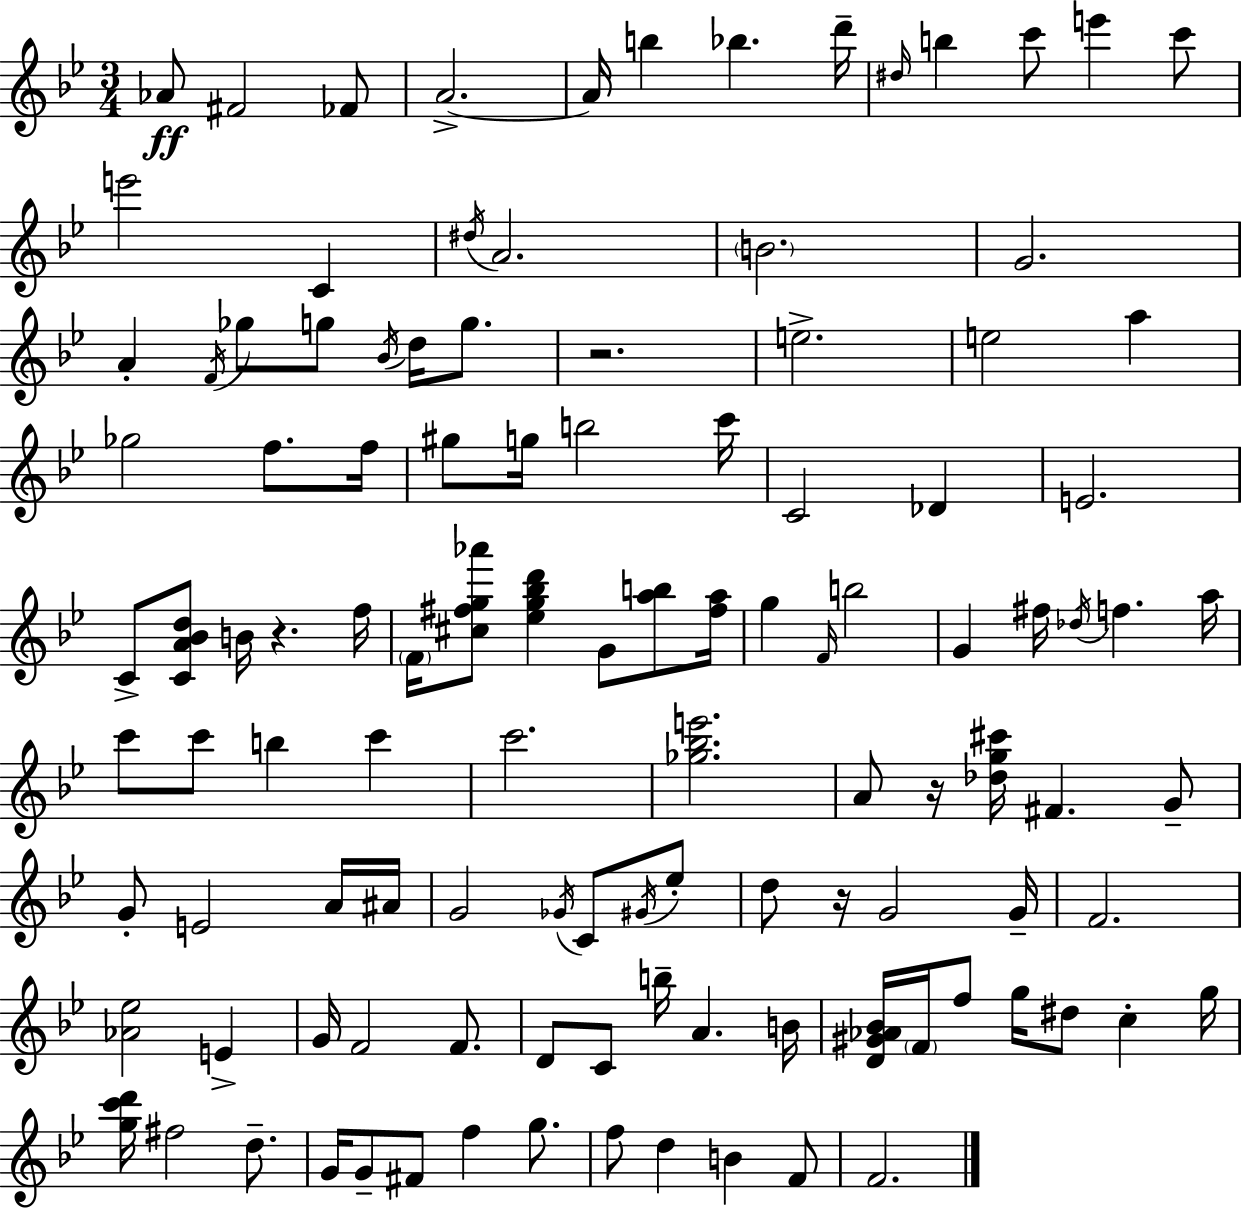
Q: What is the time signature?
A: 3/4